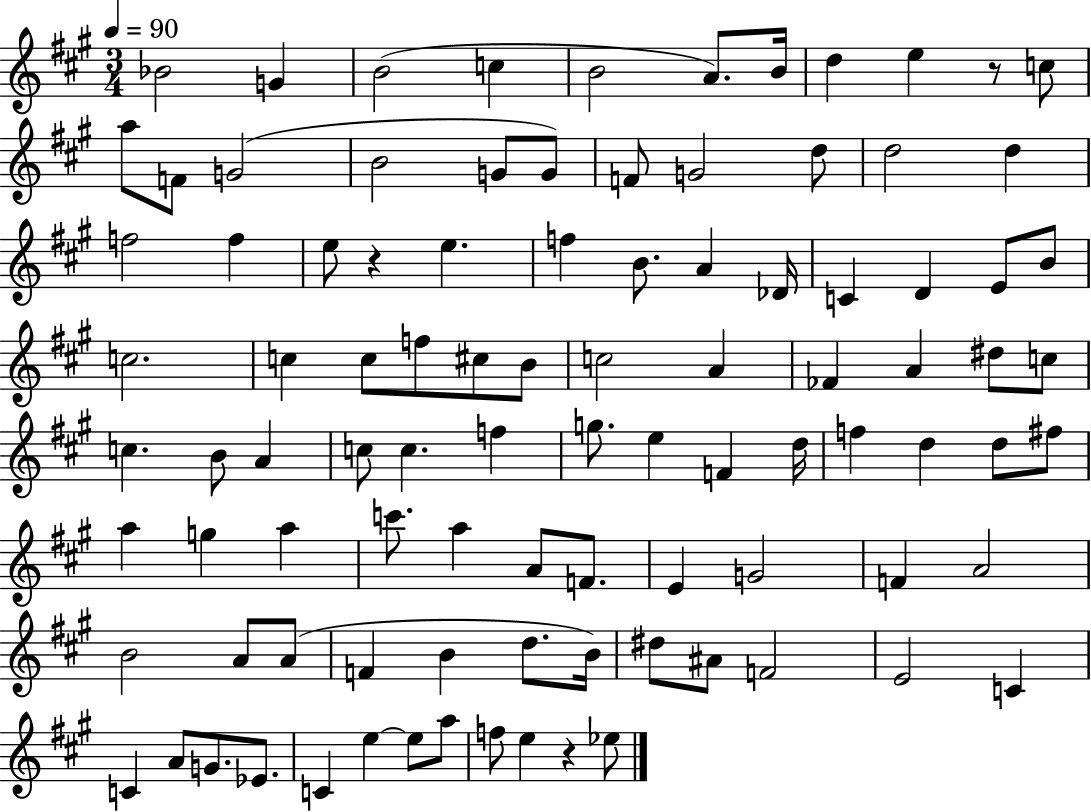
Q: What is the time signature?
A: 3/4